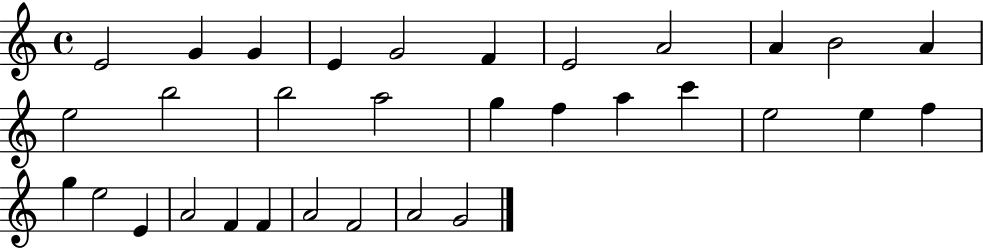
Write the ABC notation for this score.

X:1
T:
M:C
L:1/8
K:C
E4 G2 G2 | E2 G4 F2 | E4 A4 | A2 B4 A2 |
e4 b4 | b4 a4 | g2 f2 a2 c'2 | e4 e2 f2 |
g2 e4 E2 | A4 F2 F2 | A4 F4 | A4 G4 |]